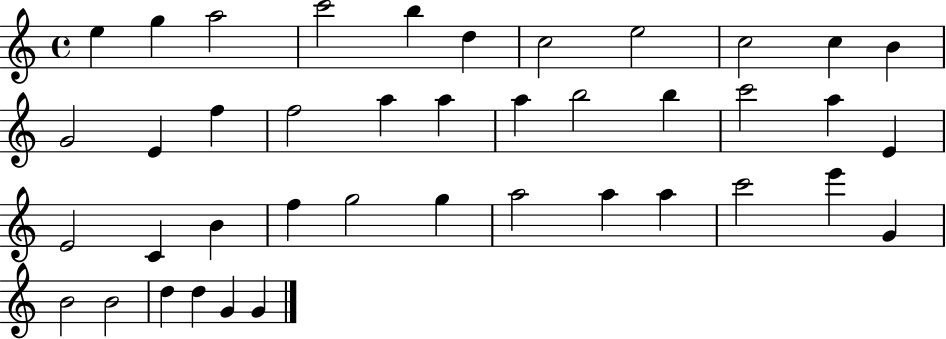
X:1
T:
M:C
L:1/8
K:C
e2 g2 a4 | c'4 b2 d2 | c4 e4 | c4 c2 B2 |
G4 E2 f2 | f4 a2 a2 | a2 b4 b2 | c'4 a2 E2 |
E4 C2 B2 | f2 g4 g2 | a4 a2 a2 | c'4 e'2 G2 |
B4 B4 | d2 d2 G2 G2 |]